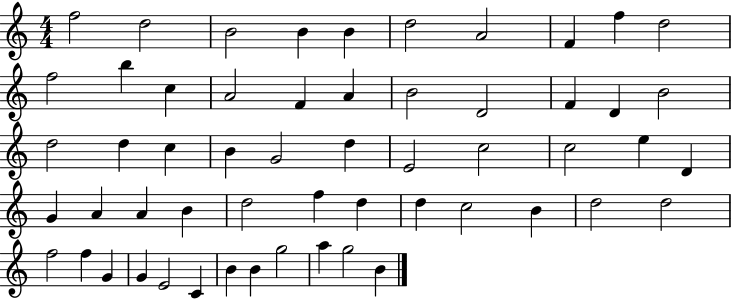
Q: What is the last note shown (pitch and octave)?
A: B4